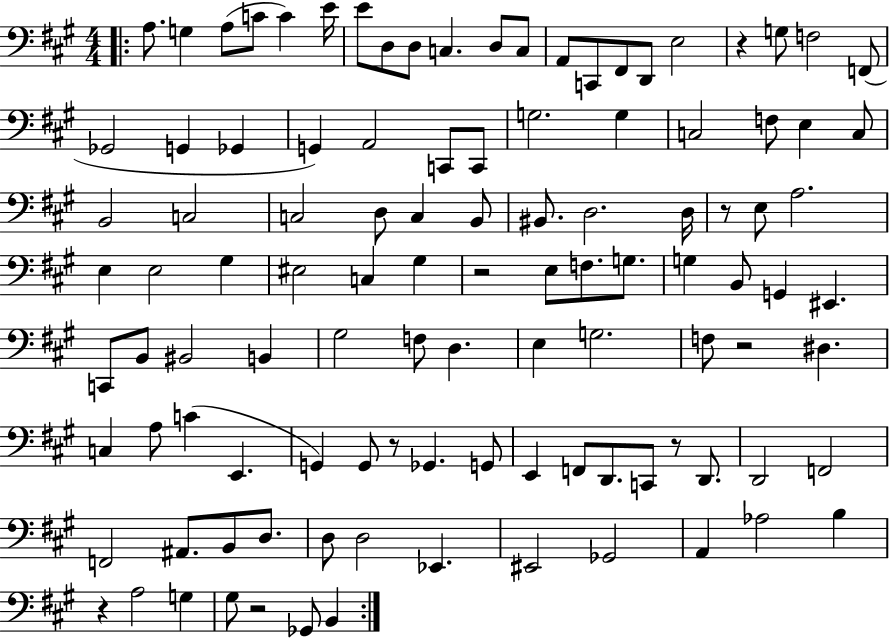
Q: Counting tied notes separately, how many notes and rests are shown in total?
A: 108